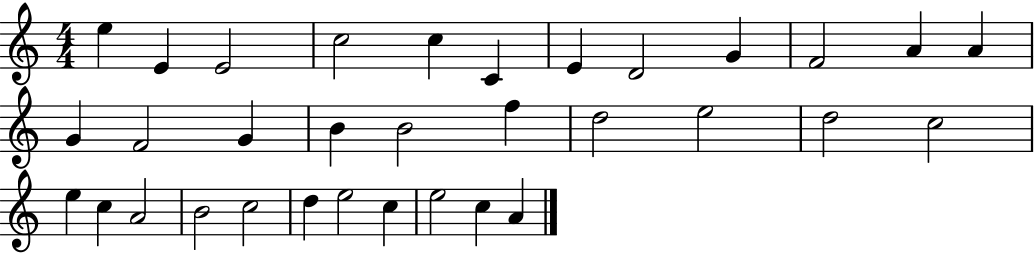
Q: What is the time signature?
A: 4/4